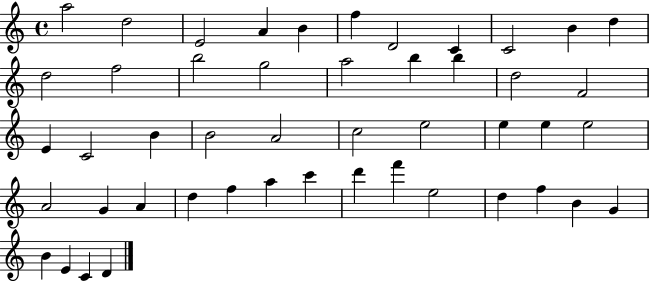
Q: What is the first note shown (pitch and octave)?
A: A5